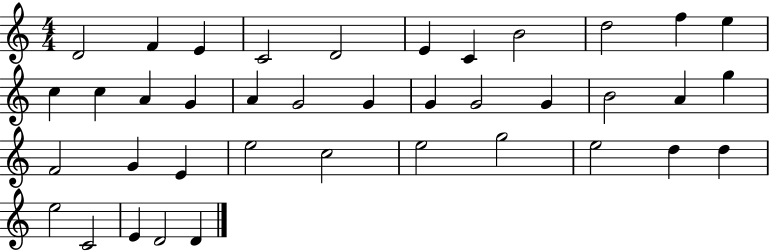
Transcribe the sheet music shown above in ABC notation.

X:1
T:
M:4/4
L:1/8
K:C
D4 F2 E2 | C4 D4 | E2 C2 B4 | d4 f2 e2 |
c2 c2 A2 G2 | A2 G4 G2 | G2 G4 G2 | B4 A2 g2 |
F4 G2 E2 | e4 c4 | e4 g4 | e4 d2 d2 |
e4 C4 | E2 D4 D2 |]